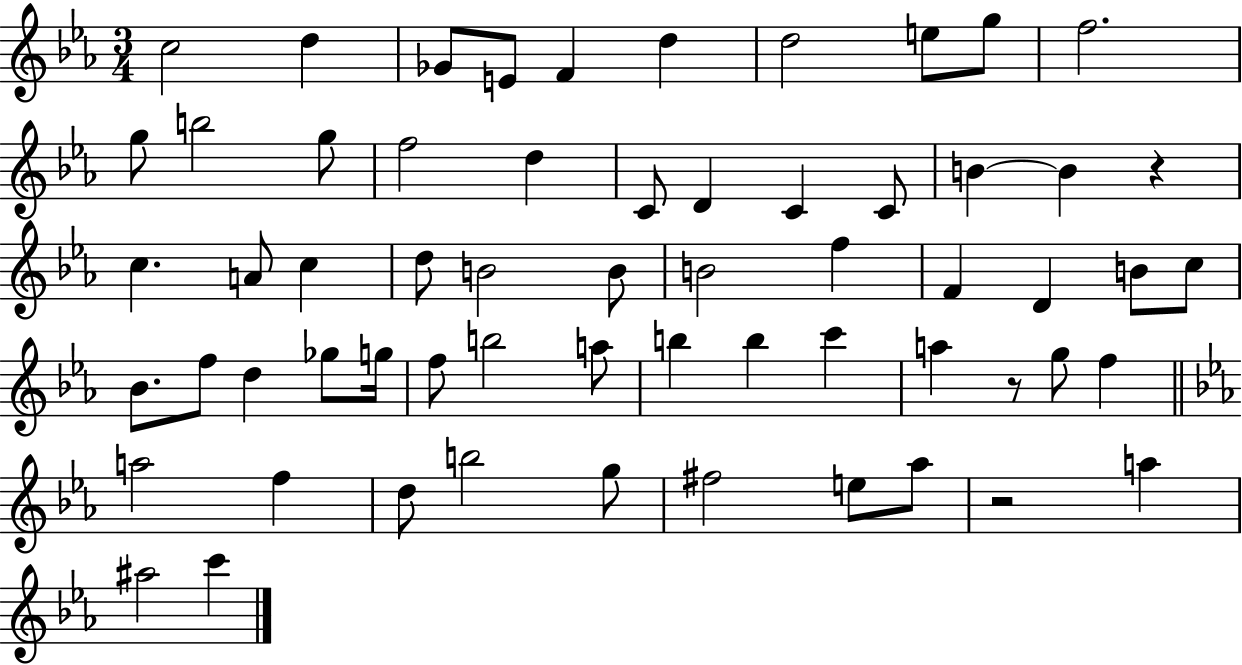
X:1
T:
M:3/4
L:1/8
K:Eb
c4 d2 | _G =E F2 d2 | d4 =e g | f6 |
g =b4 g | f4 d2 | C D2 C2 C | =B2- =B2 z2 |
c3 =A c2 | d =B4 =B | =B4 f2 | F2 D2 =B c |
B3/2 f d2 _g =g/2 | f =b4 =a | =b2 =b2 c'2 | =a2 z g f2 ||
K:Eb
=a4 f2 | d =b4 g | ^f4 =e a | z4 =a2 |
^a4 c'2 |]